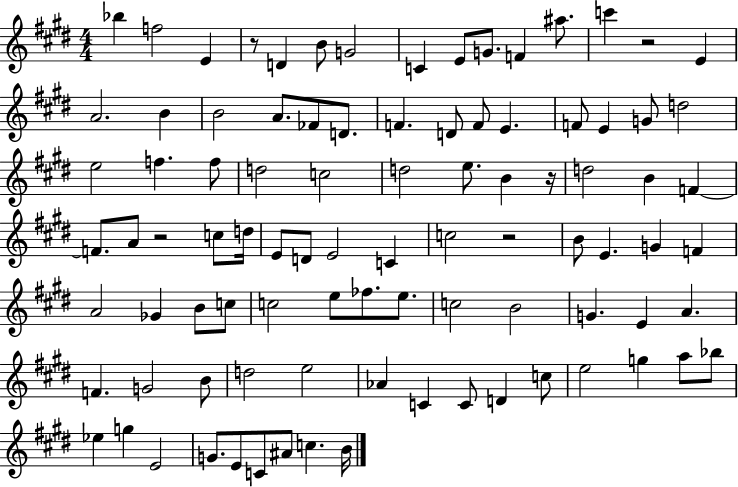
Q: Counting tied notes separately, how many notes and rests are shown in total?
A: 92